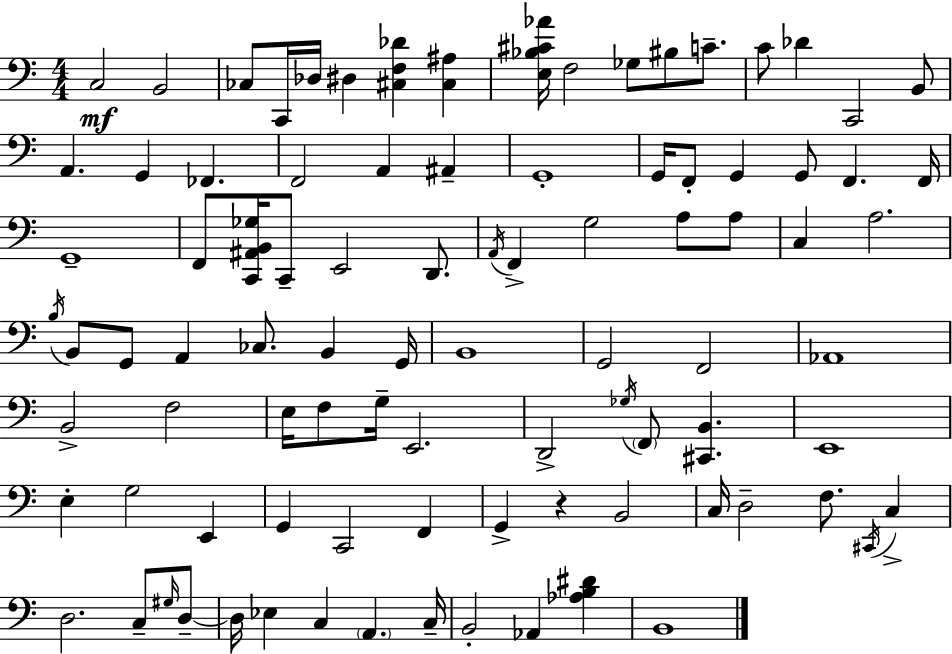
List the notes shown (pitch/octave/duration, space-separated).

C3/h B2/h Cb3/e C2/s Db3/s D#3/q [C#3,F3,Db4]/q [C#3,A#3]/q [E3,Bb3,C#4,Ab4]/s F3/h Gb3/e B#3/e C4/e. C4/e Db4/q C2/h B2/e A2/q. G2/q Fb2/q. F2/h A2/q A#2/q G2/w G2/s F2/e G2/q G2/e F2/q. F2/s G2/w F2/e [C2,A#2,B2,Gb3]/s C2/e E2/h D2/e. {A2/s} F2/q G3/h A3/e A3/e C3/q A3/h. {B3/s} B2/e G2/e A2/q Cb3/e. B2/q G2/s B2/w G2/h F2/h Ab2/w B2/h F3/h E3/s F3/e G3/s E2/h. D2/h {Gb3/s} F2/e [C#2,B2]/q. E2/w E3/q G3/h E2/q G2/q C2/h F2/q G2/q R/q B2/h C3/s D3/h F3/e. {C#2/s} C3/q D3/h. C3/e {G#3/s} D3/e D3/s Eb3/q C3/q A2/q. C3/s B2/h Ab2/q [Ab3,B3,D#4]/q B2/w